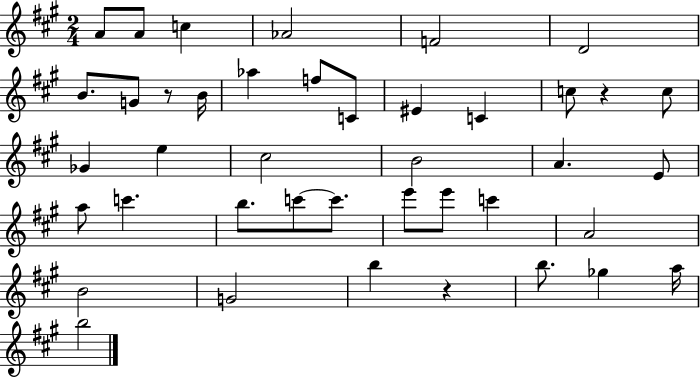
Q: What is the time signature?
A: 2/4